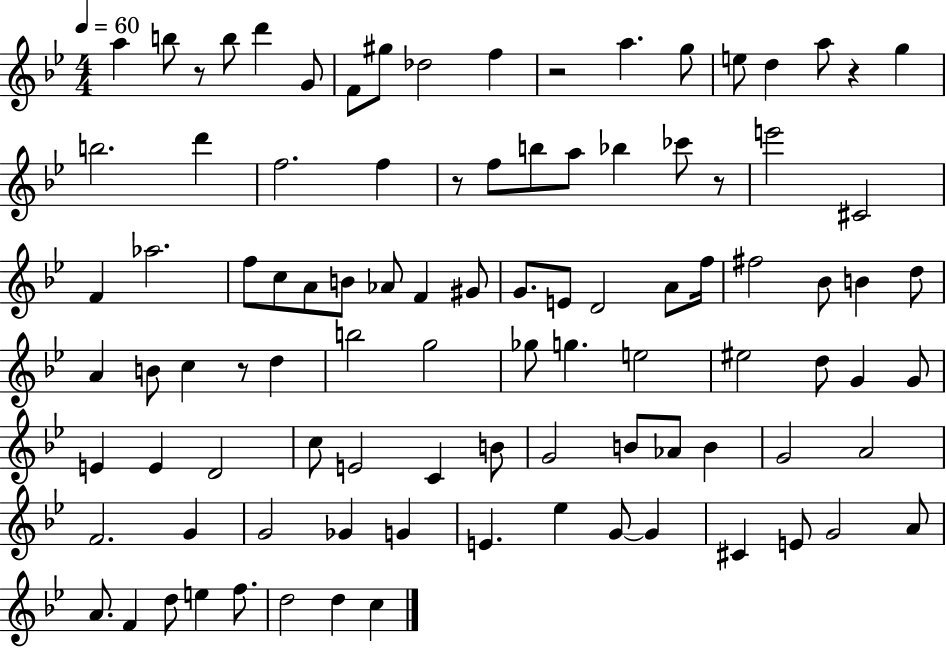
X:1
T:
M:4/4
L:1/8
Q:1/4=60
K:Bb
a2 =b z =b d'2 G | F ^g _d4 f2 | z4 a3 g | =e d2 a z2 g2 |
=b6 d'2 | f6 f2 | z f =b a _b2 _c' z | =e'4 ^C4 |
F2 _a6 | f c A =B _A F2 ^G | G3/2 =E D4 A f/2 | ^f4 B =B2 d |
A2 =B c2 z d2 | =b4 g4 | _g =g3 =e4 | ^e4 d G2 G |
=E2 =E2 D4 | c =E4 C2 =B | G4 =B _A =B2 | G4 A4 |
F6 G2 | G4 _G2 =G2 | =E3 _e2 G- G2 | ^C2 =E G4 A |
A3/2 F2 d =e2 f3/2 | d4 d2 c2 |]